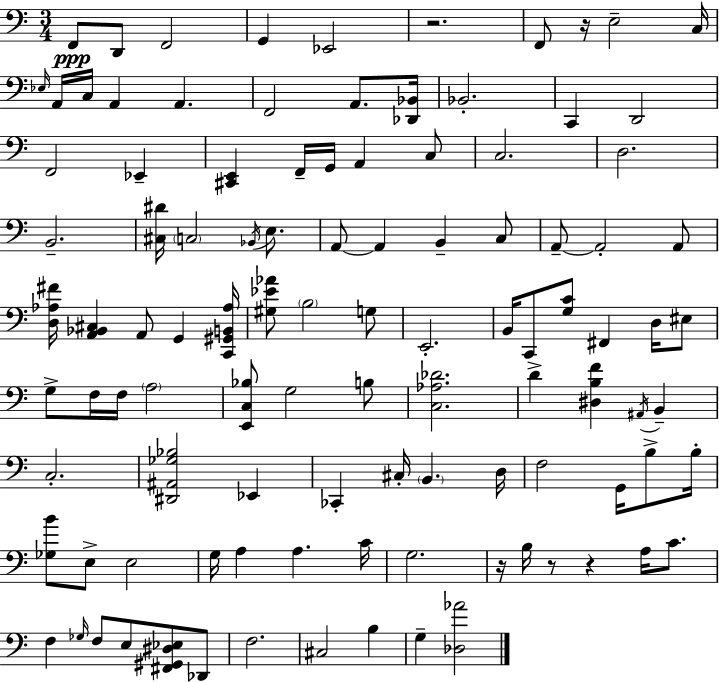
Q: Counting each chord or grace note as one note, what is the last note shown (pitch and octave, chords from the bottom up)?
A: [Db3,Ab4]